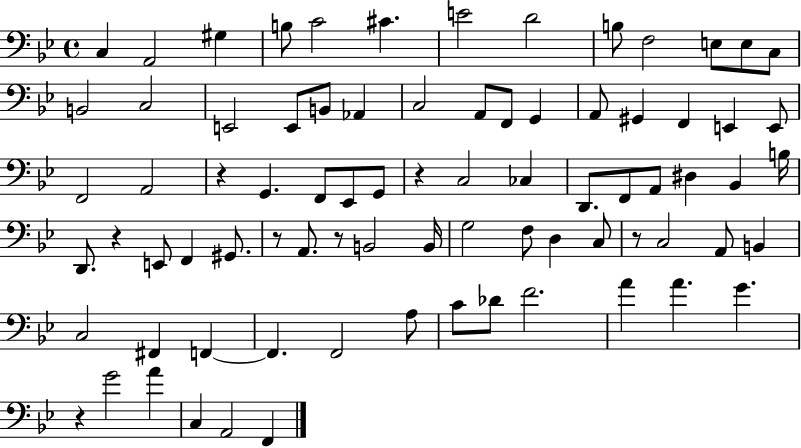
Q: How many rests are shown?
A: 7